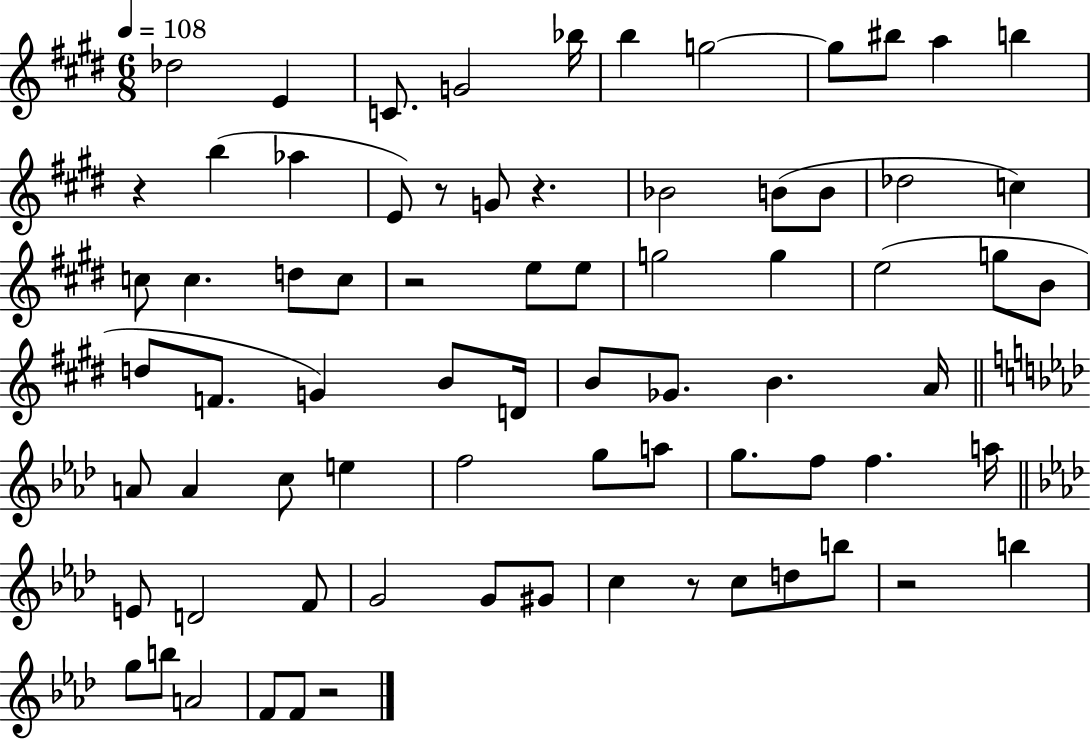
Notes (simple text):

Db5/h E4/q C4/e. G4/h Bb5/s B5/q G5/h G5/e B#5/e A5/q B5/q R/q B5/q Ab5/q E4/e R/e G4/e R/q. Bb4/h B4/e B4/e Db5/h C5/q C5/e C5/q. D5/e C5/e R/h E5/e E5/e G5/h G5/q E5/h G5/e B4/e D5/e F4/e. G4/q B4/e D4/s B4/e Gb4/e. B4/q. A4/s A4/e A4/q C5/e E5/q F5/h G5/e A5/e G5/e. F5/e F5/q. A5/s E4/e D4/h F4/e G4/h G4/e G#4/e C5/q R/e C5/e D5/e B5/e R/h B5/q G5/e B5/e A4/h F4/e F4/e R/h